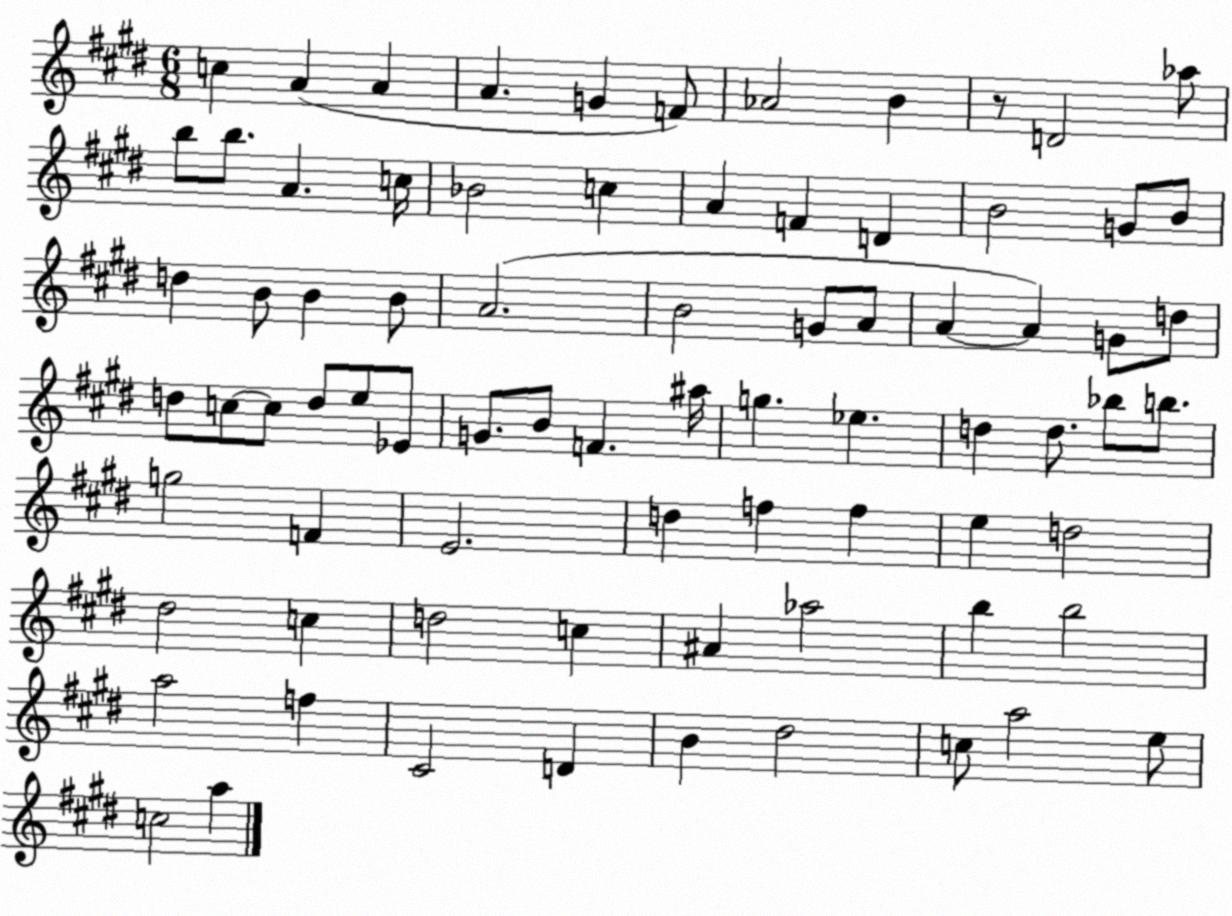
X:1
T:
M:6/8
L:1/8
K:E
=c2 (A2 A2 | A3 =G2 =F) | _A4 B2 | z =D4 _a |
b b3/2 A3 =c/2 | _B4 =c2 | A2 =F2 =D2 | B4 =G B |
=d2 B B2 B | (A6 | B4 =G A | A2- A2) =G =d |
=d =c- =c =d e _E | =G3/2 B =F3 ^a/2 | =g3 _e3 | =d2 =d3/2 _b =b3/2 |
=g4 =F2 | E6 | =d2 =f2 =f2 | e2 =d4 |
d4 =c2 | =d4 =c2 | ^A2 _a4 | b2 b4 |
a4 =f2 | C4 =D2 | B2 d4 | =c a4 e |
=c4 a2 |]